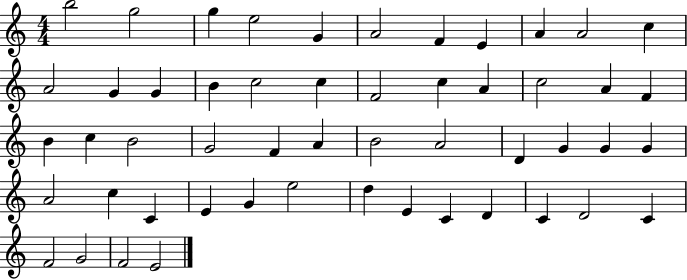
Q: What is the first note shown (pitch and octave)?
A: B5